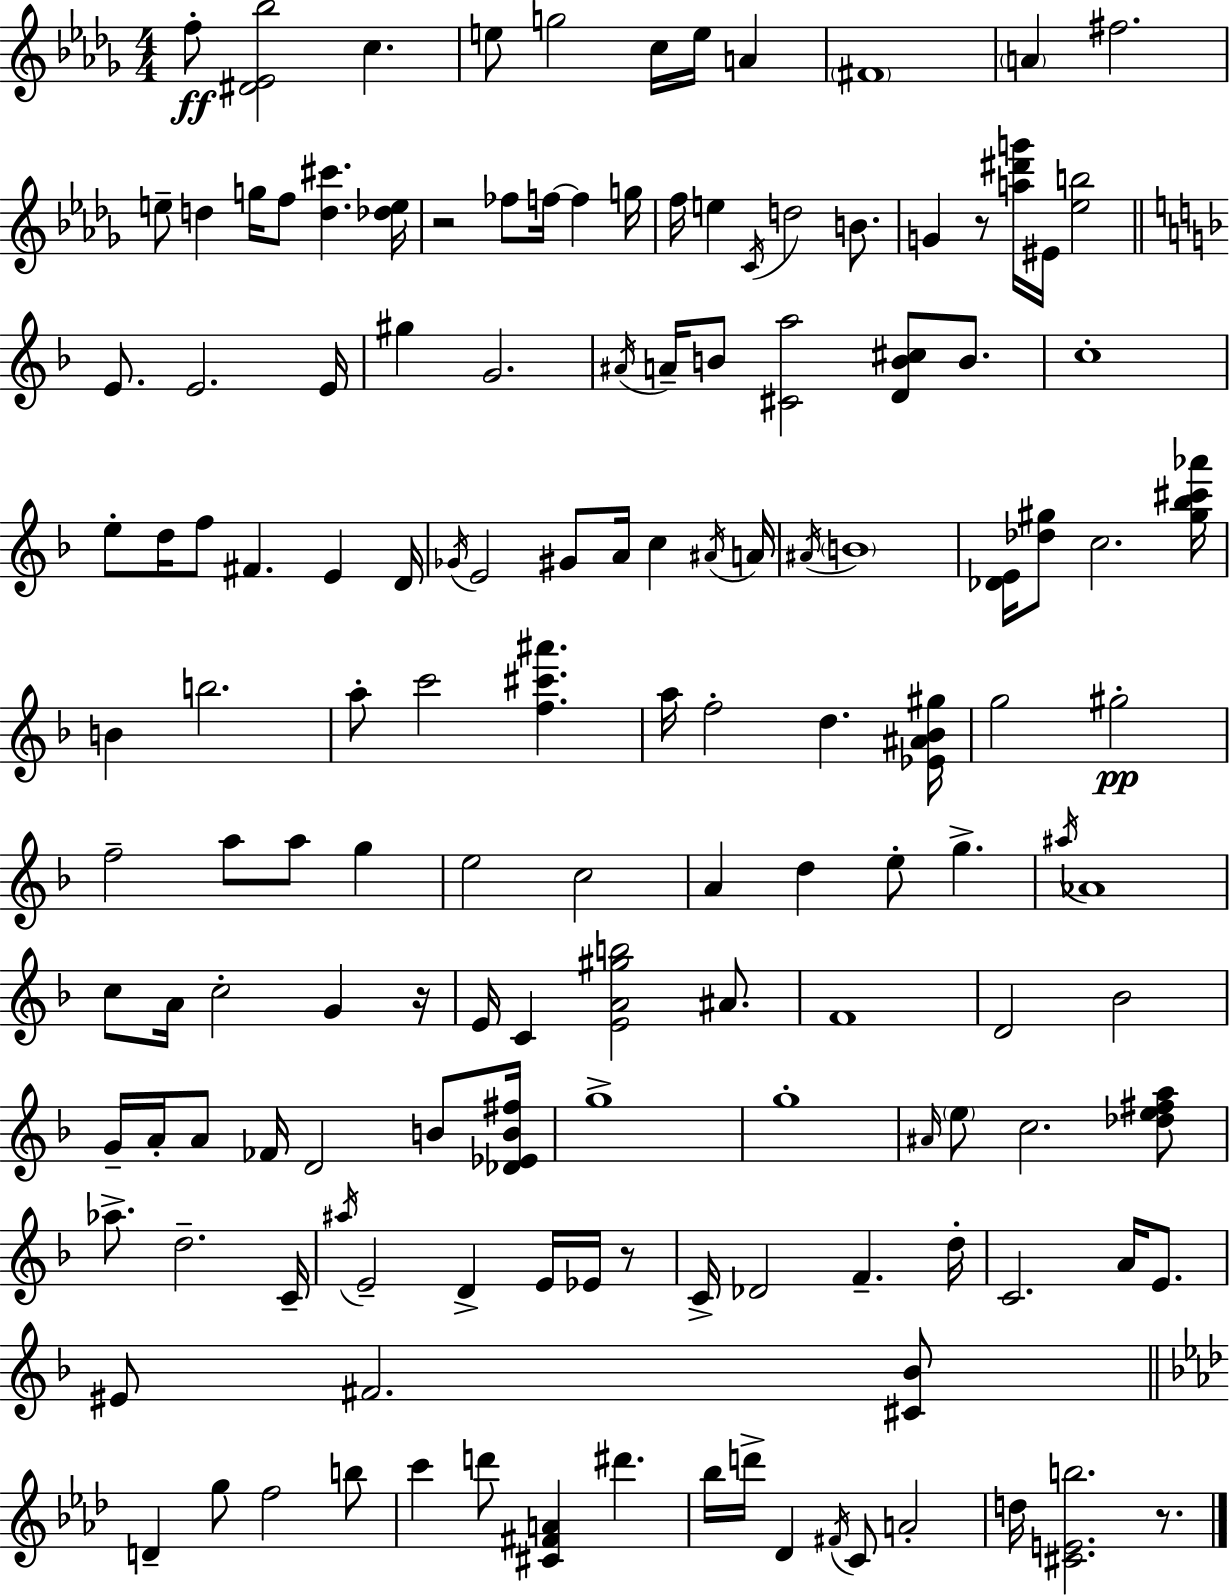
F5/e [D#4,Eb4,Bb5]/h C5/q. E5/e G5/h C5/s E5/s A4/q F#4/w A4/q F#5/h. E5/e D5/q G5/s F5/e [D5,C#6]/q. [Db5,E5]/s R/h Fb5/e F5/s F5/q G5/s F5/s E5/q {C4/s} D5/h B4/e. G4/q R/e [A5,D#6,G6]/s E#4/s [Eb5,B5]/h E4/e. E4/h. E4/s G#5/q G4/h. {A#4/s} A4/s B4/e [C#4,A5]/h [D4,B4,C#5]/e B4/e. C5/w E5/e D5/s F5/e F#4/q. E4/q D4/s {Gb4/s} E4/h G#4/e A4/s C5/q {A#4/s} A4/s {A#4/s} B4/w [Db4,E4]/s [Db5,G#5]/e C5/h. [G#5,Bb5,C#6,Ab6]/s B4/q B5/h. A5/e C6/h [F5,C#6,A#6]/q. A5/s F5/h D5/q. [Eb4,A#4,Bb4,G#5]/s G5/h G#5/h F5/h A5/e A5/e G5/q E5/h C5/h A4/q D5/q E5/e G5/q. {A#5/s} Ab4/w C5/e A4/s C5/h G4/q R/s E4/s C4/q [E4,A4,G#5,B5]/h A#4/e. F4/w D4/h Bb4/h G4/s A4/s A4/e Fb4/s D4/h B4/e [Db4,Eb4,B4,F#5]/s G5/w G5/w {A#4/s} E5/e C5/h. [Db5,E5,F#5,A5]/e Ab5/e. D5/h. C4/s {A#5/s} E4/h D4/q E4/s Eb4/s R/e C4/s Db4/h F4/q. D5/s C4/h. A4/s E4/e. E#4/e F#4/h. [C#4,Bb4]/e D4/q G5/e F5/h B5/e C6/q D6/e [C#4,F#4,A4]/q D#6/q. Bb5/s D6/s Db4/q {F#4/s} C4/e A4/h D5/s [C#4,E4,B5]/h. R/e.